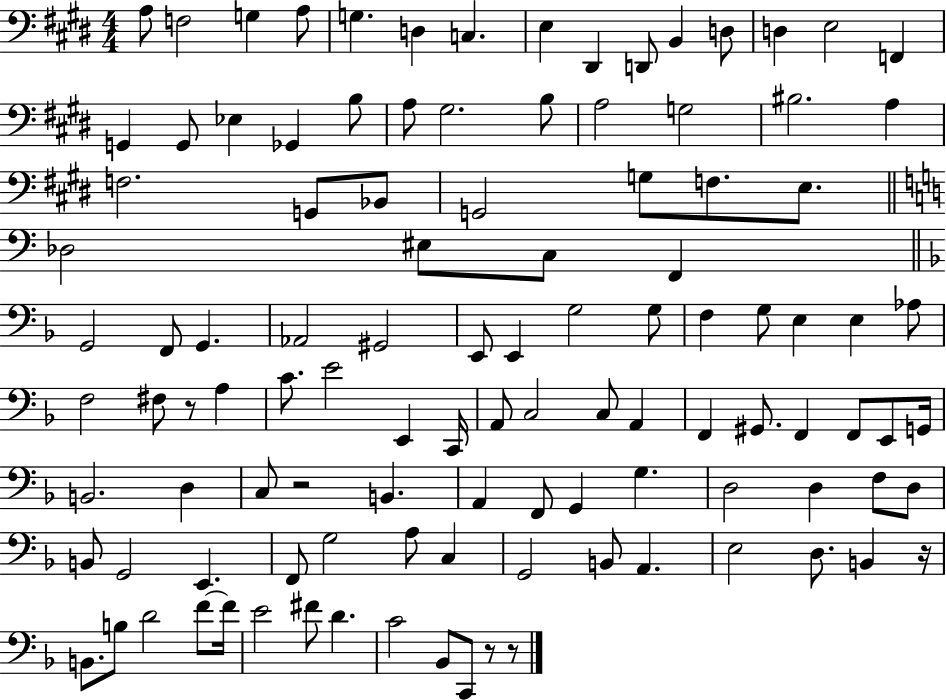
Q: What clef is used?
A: bass